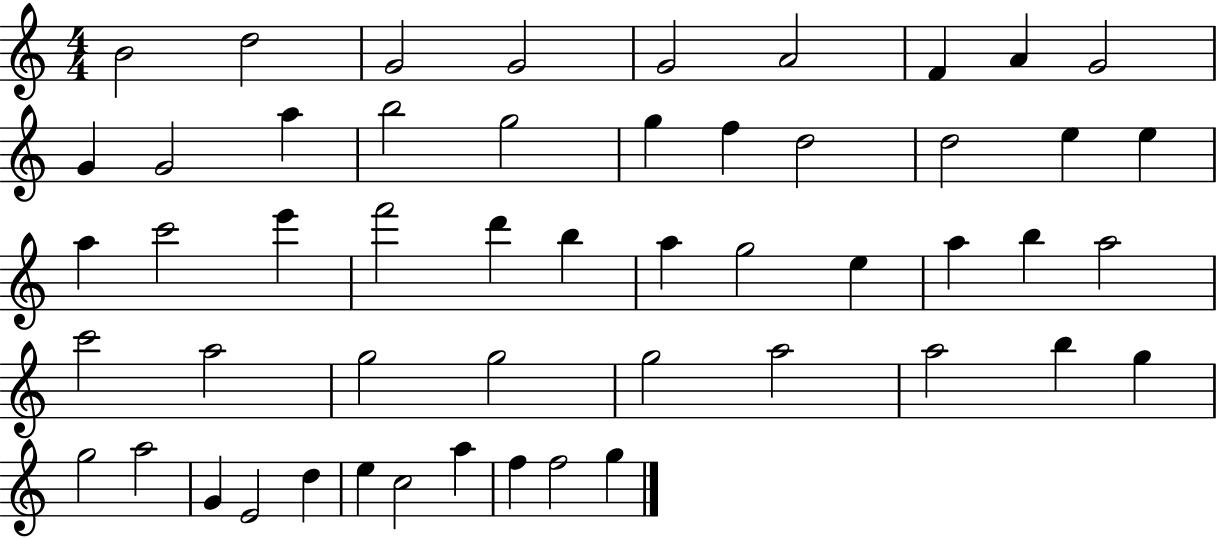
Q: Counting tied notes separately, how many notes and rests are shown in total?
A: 52